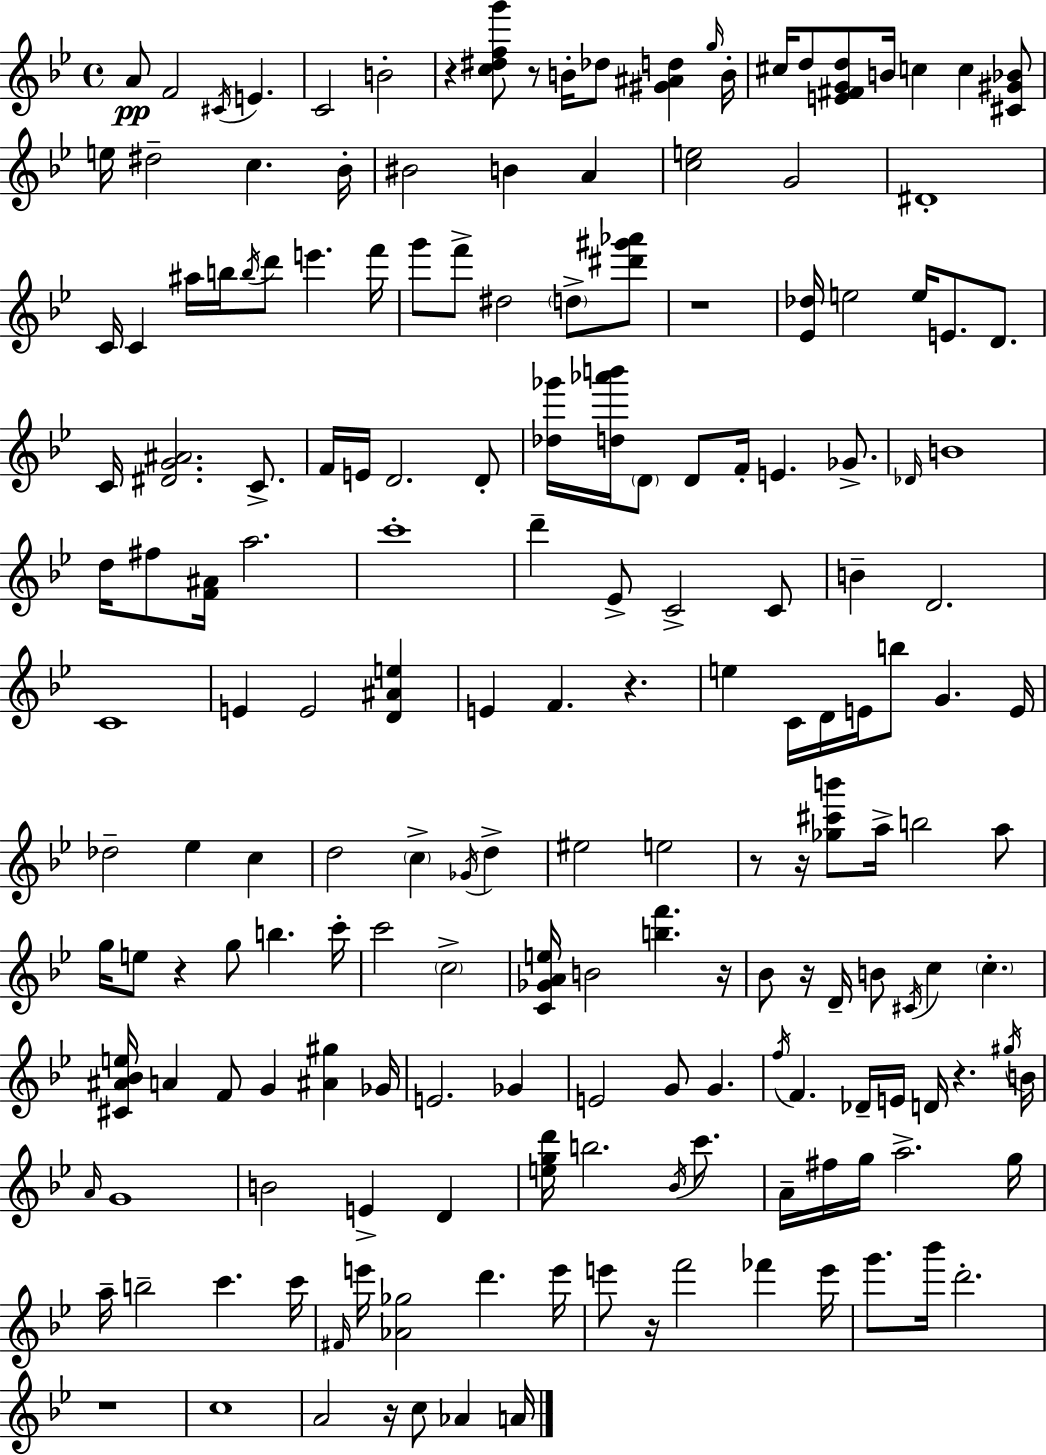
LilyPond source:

{
  \clef treble
  \time 4/4
  \defaultTimeSignature
  \key bes \major
  a'8\pp f'2 \acciaccatura { cis'16 } e'4. | c'2 b'2-. | r4 <c'' dis'' f'' g'''>8 r8 b'16-. des''8 <gis' ais' d''>4 \grace { g''16 } b'16-. | cis''16 d''8 <e' fis' g' d''>8 b'16 c''4 c''4 <cis' gis' bes'>8 | \break e''16 dis''2-- c''4. bes'16-. | bis'2 b'4 a'4 | <c'' e''>2 g'2 | dis'1-. | \break c'16 c'4 ais''16 b''16 \acciaccatura { b''16 } d'''8 e'''4. f'''16 | g'''8 f'''8-> dis''2 \parenthesize d''8-> <dis''' gis''' aes'''>8 | r1 | <ees' des''>16 e''2 e''16 e'8. d'8. | \break c'16 <dis' g' ais'>2. c'8.-> | f'16 e'16 d'2. d'8-. | <des'' ges'''>16 <d'' aes''' b'''>16 \parenthesize d'8 d'8 f'16-. e'4. ges'8.-> | \grace { des'16 } b'1 | \break d''16 fis''8 <f' ais'>16 a''2. | c'''1-. | d'''4-- ees'8-> c'2-> c'8 | b'4-- d'2. | \break c'1 | e'4 e'2 <d' ais' e''>4 | e'4 f'4. r4. | e''4 c'16 d'16 e'16 b''8 g'4. e'16 | \break des''2-- ees''4 c''4 | d''2 \parenthesize c''4-> \acciaccatura { ges'16 } d''4-> | eis''2 e''2 | r8 r16 <ges'' cis''' b'''>8 a''16-> b''2 a''8 | \break g''16 e''8 r4 g''8 b''4. c'''16-. | c'''2 \parenthesize c''2-> | <c' ges' a' e''>16 b'2 <b'' f'''>4. r16 | bes'8 r16 d'16-- b'8 \acciaccatura { cis'16 } c''4 \parenthesize c''4.-. | \break <cis' ais' bes' e''>16 a'4 f'8 g'4 <ais' gis''>4 ges'16 | e'2. ges'4 | e'2 g'8 g'4. | \acciaccatura { f''16 } f'4. des'16-- e'16 d'16 r4. \acciaccatura { gis''16 } b'16 | \break \grace { a'16 } g'1 | b'2 e'4-> d'4 | <e'' g'' d'''>16 b''2. \acciaccatura { bes'16 } c'''8. | a'16-- fis''16 g''16 a''2.-> g''16 | \break a''16-- b''2-- c'''4. c'''16 | \grace { fis'16 } e'''16 <aes' ges''>2 d'''4. e'''16 | e'''8 r16 f'''2 fes'''4 e'''16 | g'''8. bes'''16 d'''2.-. | \break r1 | c''1 | a'2 r16 c''8 aes'4 a'16 | \bar "|."
}